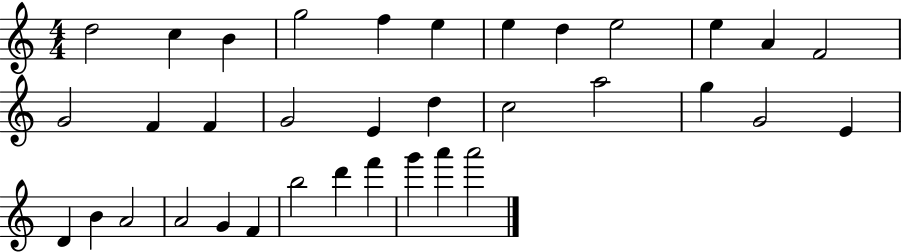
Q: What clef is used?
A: treble